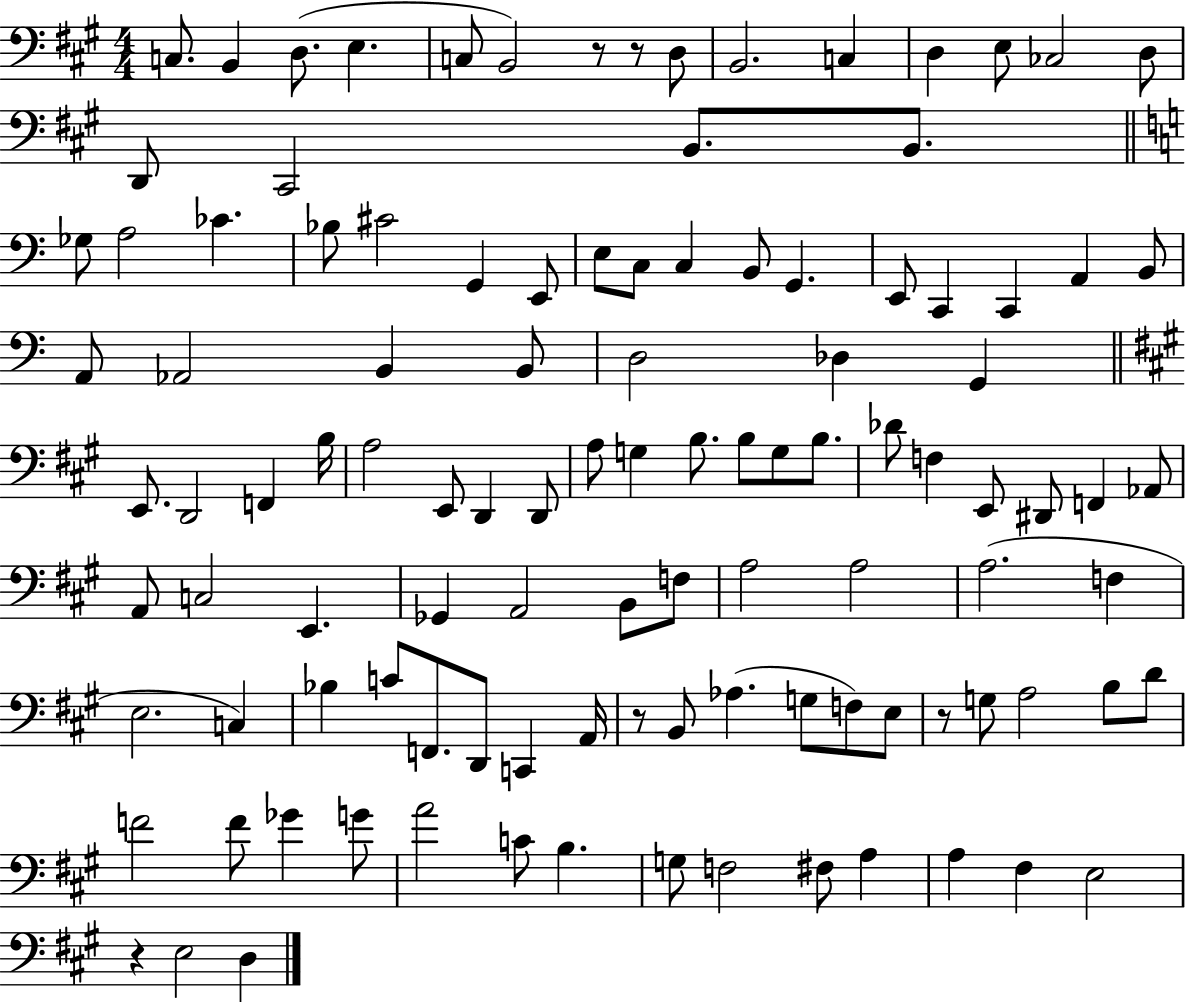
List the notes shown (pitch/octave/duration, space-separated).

C3/e. B2/q D3/e. E3/q. C3/e B2/h R/e R/e D3/e B2/h. C3/q D3/q E3/e Cb3/h D3/e D2/e C#2/h B2/e. B2/e. Gb3/e A3/h Cb4/q. Bb3/e C#4/h G2/q E2/e E3/e C3/e C3/q B2/e G2/q. E2/e C2/q C2/q A2/q B2/e A2/e Ab2/h B2/q B2/e D3/h Db3/q G2/q E2/e. D2/h F2/q B3/s A3/h E2/e D2/q D2/e A3/e G3/q B3/e. B3/e G3/e B3/e. Db4/e F3/q E2/e D#2/e F2/q Ab2/e A2/e C3/h E2/q. Gb2/q A2/h B2/e F3/e A3/h A3/h A3/h. F3/q E3/h. C3/q Bb3/q C4/e F2/e. D2/e C2/q A2/s R/e B2/e Ab3/q. G3/e F3/e E3/e R/e G3/e A3/h B3/e D4/e F4/h F4/e Gb4/q G4/e A4/h C4/e B3/q. G3/e F3/h F#3/e A3/q A3/q F#3/q E3/h R/q E3/h D3/q